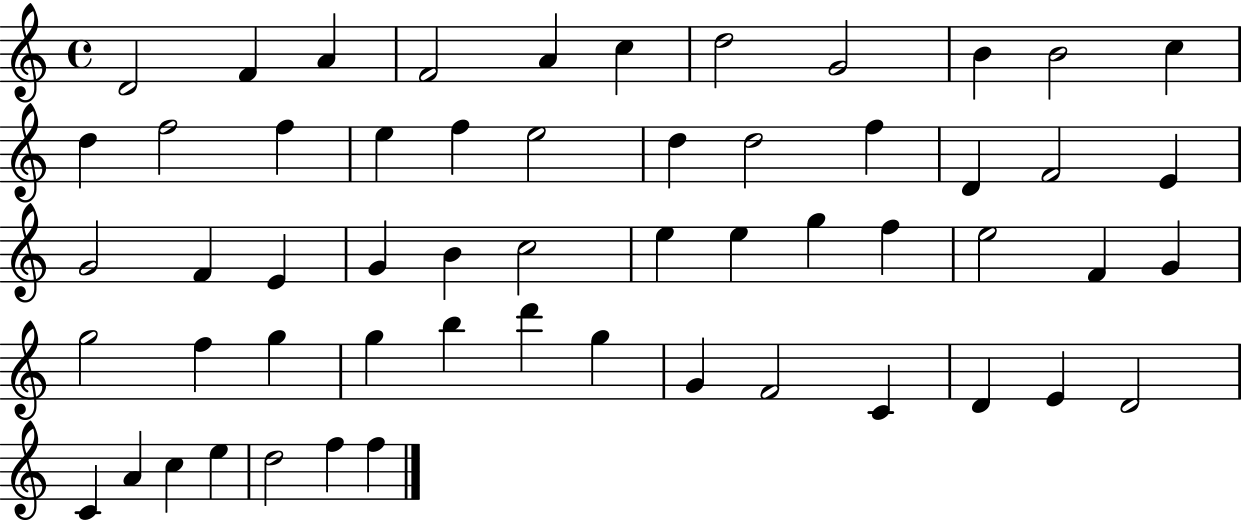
{
  \clef treble
  \time 4/4
  \defaultTimeSignature
  \key c \major
  d'2 f'4 a'4 | f'2 a'4 c''4 | d''2 g'2 | b'4 b'2 c''4 | \break d''4 f''2 f''4 | e''4 f''4 e''2 | d''4 d''2 f''4 | d'4 f'2 e'4 | \break g'2 f'4 e'4 | g'4 b'4 c''2 | e''4 e''4 g''4 f''4 | e''2 f'4 g'4 | \break g''2 f''4 g''4 | g''4 b''4 d'''4 g''4 | g'4 f'2 c'4 | d'4 e'4 d'2 | \break c'4 a'4 c''4 e''4 | d''2 f''4 f''4 | \bar "|."
}